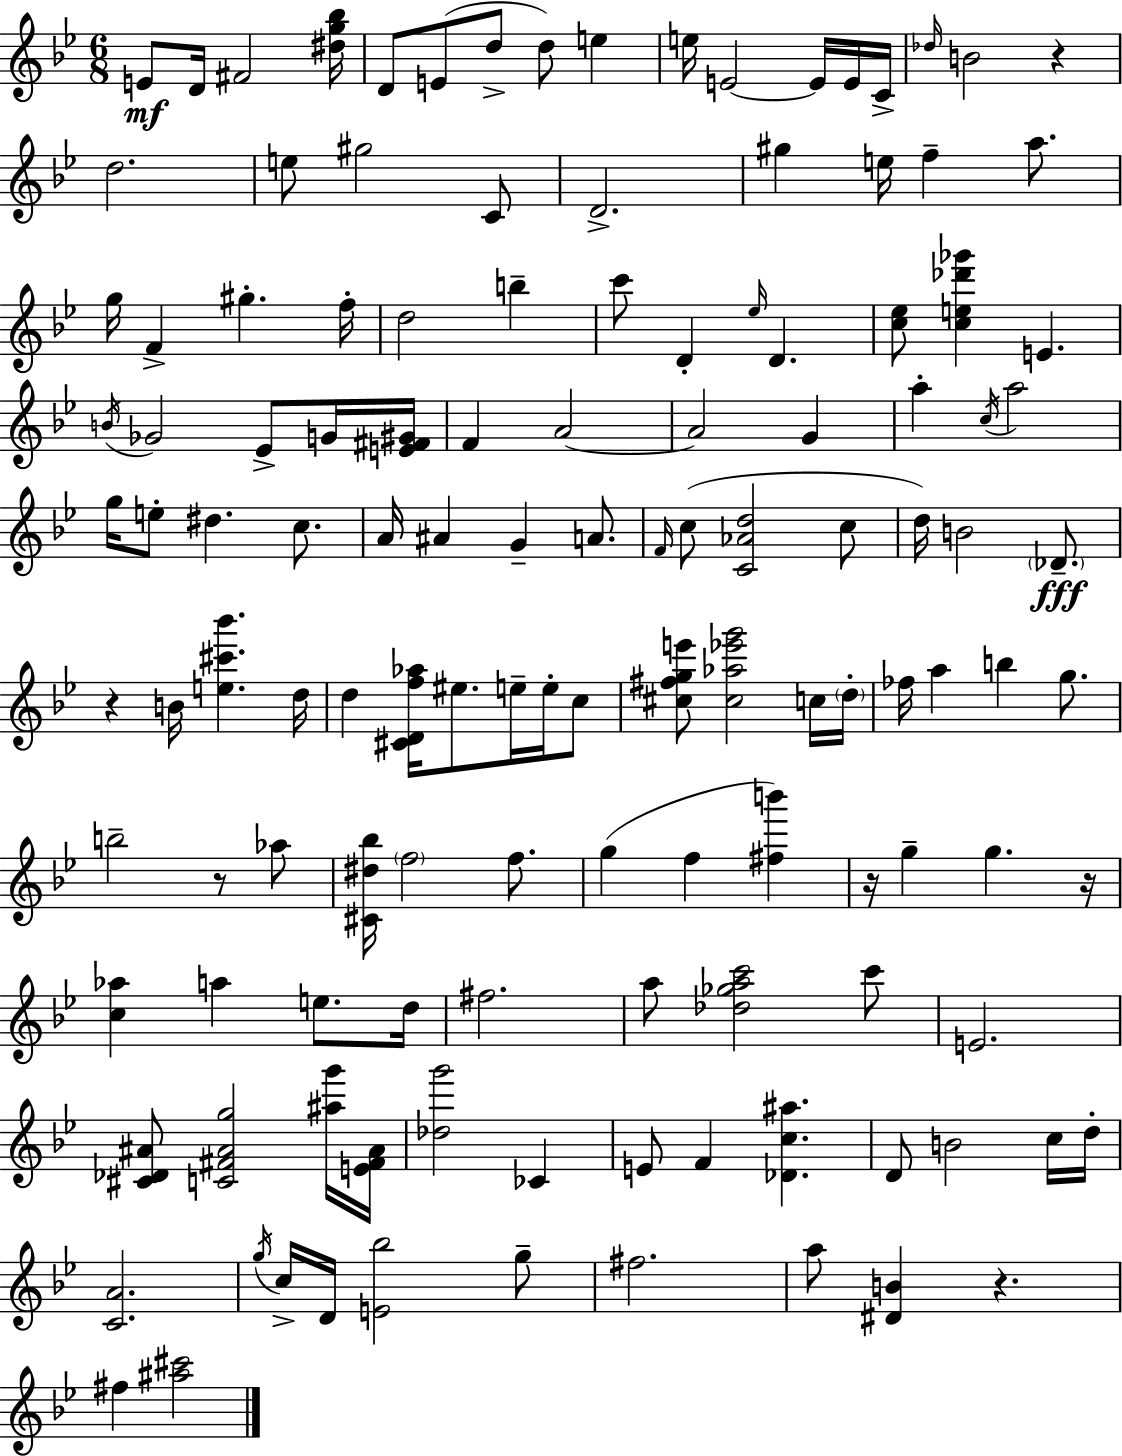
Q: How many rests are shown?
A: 6